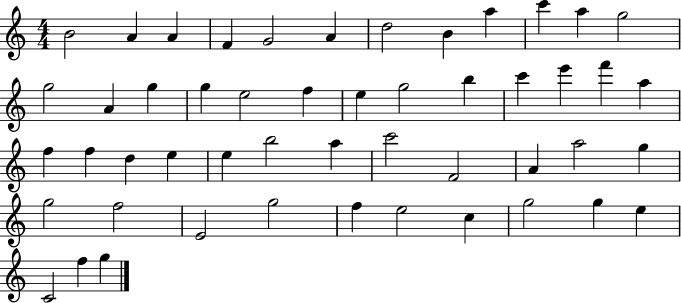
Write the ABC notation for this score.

X:1
T:
M:4/4
L:1/8
K:C
B4 A2 A2 | F2 G4 A2 | d4 B2 a2 | c'2 a2 g4 |
g4 A2 g2 | g2 e4 f2 | e2 g4 b2 | c'2 e'2 f'2 a2 |
f2 f2 d2 e2 | e2 b4 a2 | c'4 F4 | A2 a4 g2 |
g4 f4 | E4 g4 | f2 e4 c2 | g4 g2 e2 |
C4 f2 g2 |]